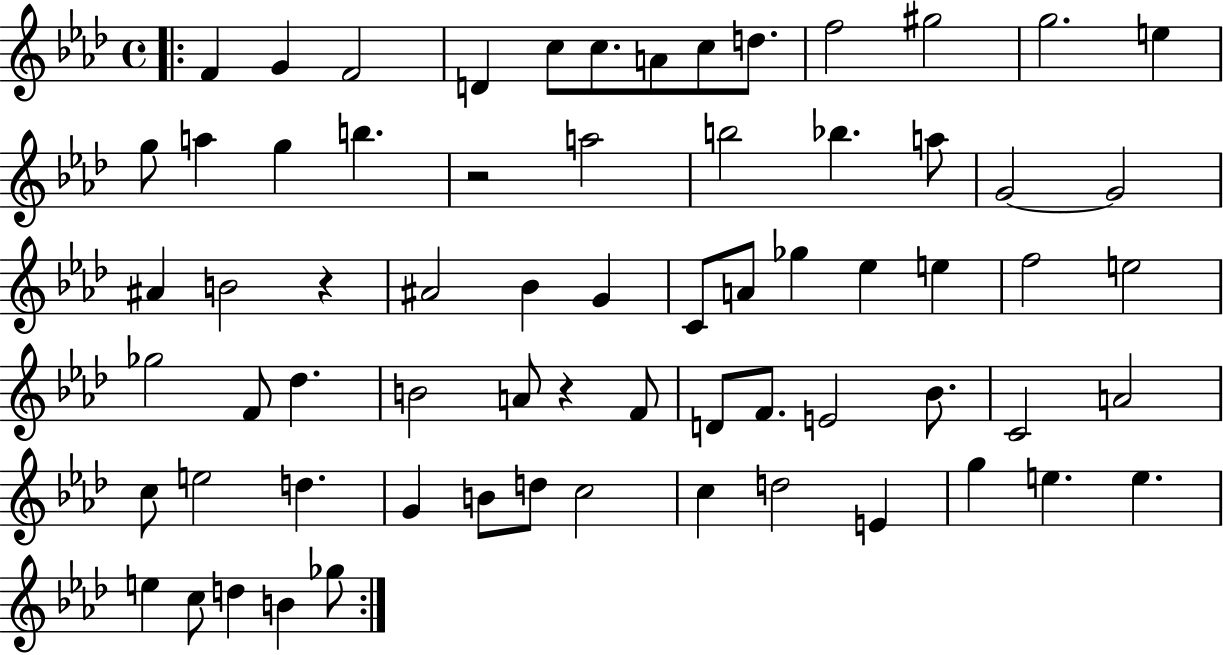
F4/q G4/q F4/h D4/q C5/e C5/e. A4/e C5/e D5/e. F5/h G#5/h G5/h. E5/q G5/e A5/q G5/q B5/q. R/h A5/h B5/h Bb5/q. A5/e G4/h G4/h A#4/q B4/h R/q A#4/h Bb4/q G4/q C4/e A4/e Gb5/q Eb5/q E5/q F5/h E5/h Gb5/h F4/e Db5/q. B4/h A4/e R/q F4/e D4/e F4/e. E4/h Bb4/e. C4/h A4/h C5/e E5/h D5/q. G4/q B4/e D5/e C5/h C5/q D5/h E4/q G5/q E5/q. E5/q. E5/q C5/e D5/q B4/q Gb5/e